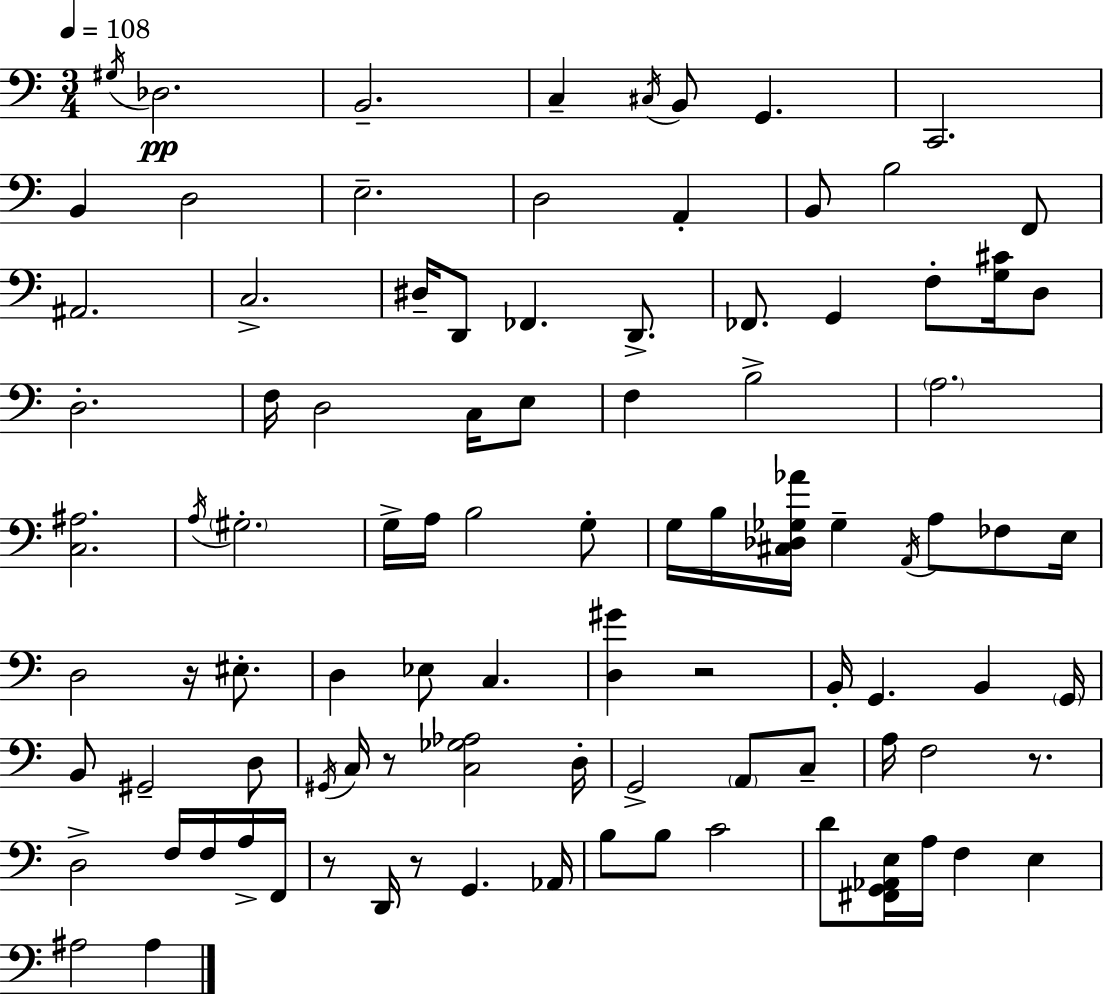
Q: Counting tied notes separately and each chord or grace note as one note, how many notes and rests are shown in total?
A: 96